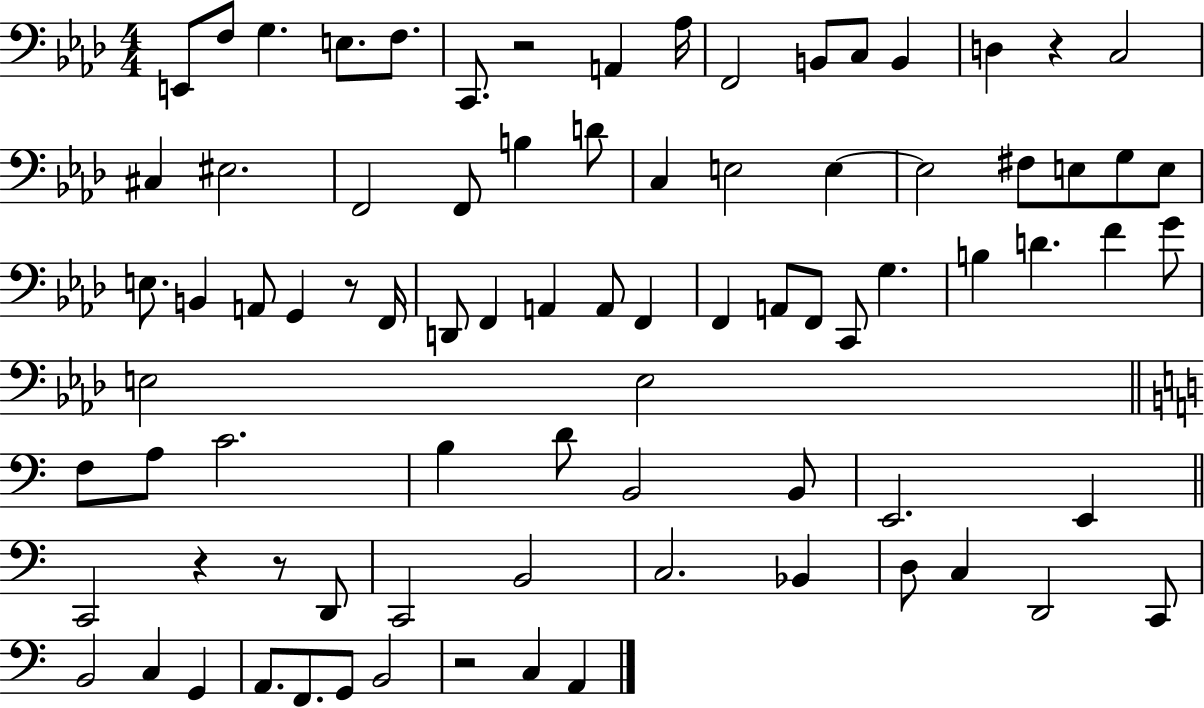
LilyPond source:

{
  \clef bass
  \numericTimeSignature
  \time 4/4
  \key aes \major
  e,8 f8 g4. e8. f8. | c,8. r2 a,4 aes16 | f,2 b,8 c8 b,4 | d4 r4 c2 | \break cis4 eis2. | f,2 f,8 b4 d'8 | c4 e2 e4~ | e2 fis8 e8 g8 e8 | \break e8. b,4 a,8 g,4 r8 f,16 | d,8 f,4 a,4 a,8 f,4 | f,4 a,8 f,8 c,8 g4. | b4 d'4. f'4 g'8 | \break e2 e2 | \bar "||" \break \key c \major f8 a8 c'2. | b4 d'8 b,2 b,8 | e,2. e,4 | \bar "||" \break \key c \major c,2 r4 r8 d,8 | c,2 b,2 | c2. bes,4 | d8 c4 d,2 c,8 | \break b,2 c4 g,4 | a,8. f,8. g,8 b,2 | r2 c4 a,4 | \bar "|."
}